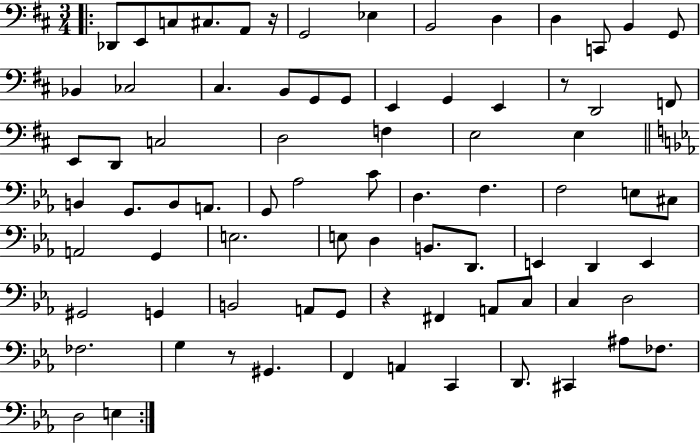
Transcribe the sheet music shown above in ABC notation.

X:1
T:
M:3/4
L:1/8
K:D clef=bass
|: _D,, E,, =C, ^C,3/2 A,, z/2 | G,,4 _E,2 | B,,4 D,2 | D,2 =C,, B,,2 G,, |
_B,,2 _C,4 | C,3 B,, G,, G,, | E,,2 G,,2 E,,2 | z D,,4 =F,, |
E,, D,, =C,4 | D,4 =F,2 | E,4 E,2 ||
K:Eb clef=bass
=B,,2 G,,3/2 =B,, =A,,3/2 | G,, A,4 C | D,3 F,3 | F,4 =E, ^C, |
=A,,4 G,,2 | =E,6 | =E, D,2 =B,,3/2 D,,3/2 | =E,,2 D,,2 =E,,2 |
^G,,4 =G,,2 | =B,,4 =A,, G,, | z2 ^F,,2 =A,, C, | C,2 D,4 |
_F,6 | G,2 z ^G,,3 | F,,2 =A,,2 C,,2 | D,,3/2 ^C,,2 ^A, _F,3/2 |
D,4 =E,2 :|